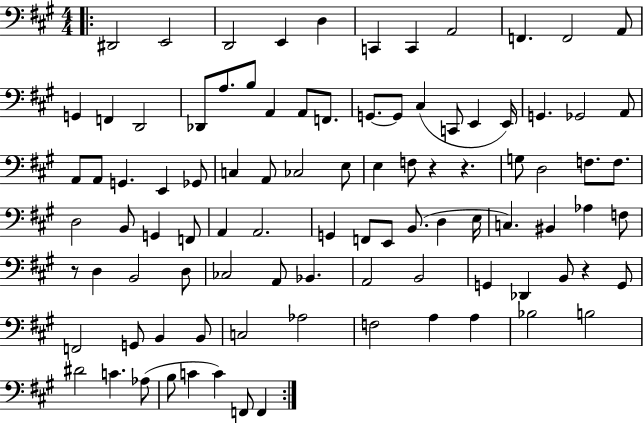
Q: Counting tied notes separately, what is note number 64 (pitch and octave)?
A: Cb3